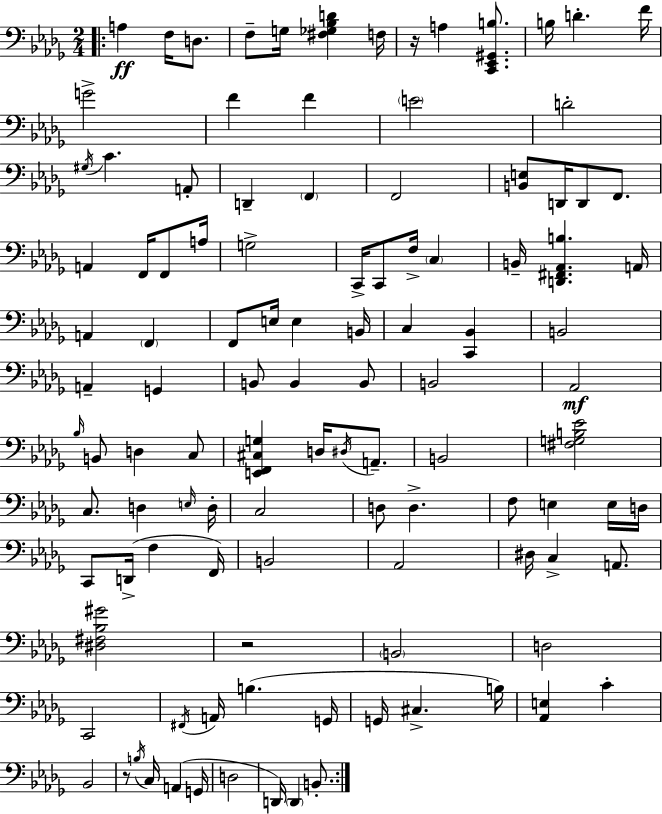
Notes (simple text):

A3/q F3/s D3/e. F3/e G3/s [F#3,Gb3,Bb3,D4]/q F3/s R/s A3/q [C2,Eb2,G#2,B3]/e. B3/s D4/q. F4/s G4/h F4/q F4/q E4/h D4/h {G#3/s} C4/q. A2/e D2/q F2/q F2/h [B2,E3]/e D2/s D2/e F2/e. A2/q F2/s F2/e A3/s G3/h C2/s C2/e F3/s C3/q B2/s [D2,F#2,Ab2,B3]/q. A2/s A2/q F2/q F2/e E3/s E3/q B2/s C3/q [C2,Bb2]/q B2/h A2/q G2/q B2/e B2/q B2/e B2/h Ab2/h {Bb3/s} B2/e D3/q C3/e [E2,F2,C#3,G3]/q D3/s {D#3/s} A2/e. B2/h [F#3,G3,B3,Eb4]/h C3/e. D3/q {E3/s} D3/s C3/h D3/e D3/q. F3/e E3/q E3/s D3/s C2/e D2/s F3/q F2/s B2/h Ab2/h D#3/s C3/q A2/e. [D#3,F#3,Bb3,G#4]/h R/h B2/h D3/h C2/h {F#2/s} A2/s B3/q. G2/s G2/s C#3/q. B3/s [Ab2,E3]/q C4/q Bb2/h R/e {B3/s} C3/s A2/q G2/s D3/h D2/s D2/q B2/e.